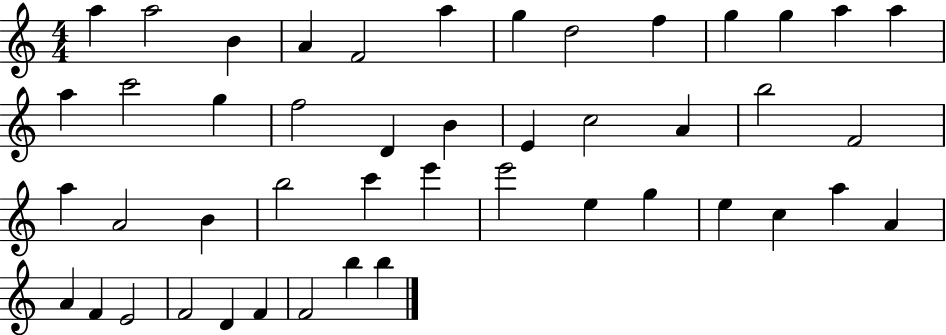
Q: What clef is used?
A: treble